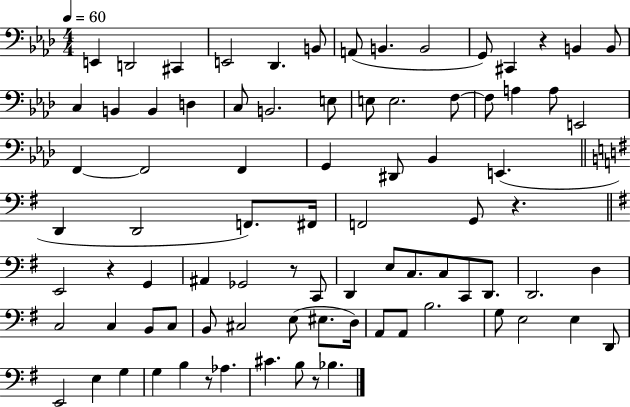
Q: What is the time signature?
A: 4/4